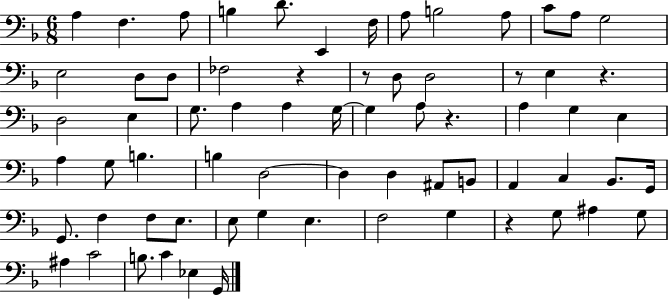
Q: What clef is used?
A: bass